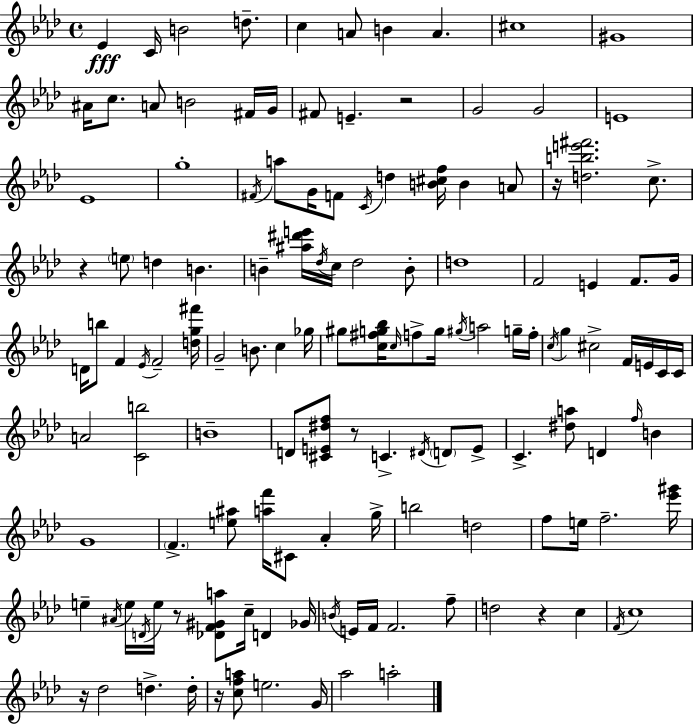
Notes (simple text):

Eb4/q C4/s B4/h D5/e. C5/q A4/e B4/q A4/q. C#5/w G#4/w A#4/s C5/e. A4/e B4/h F#4/s G4/s F#4/e E4/q. R/h G4/h G4/h E4/w Eb4/w G5/w {F#4/s} A5/e G4/s F4/e {C4/s} D5/q [B4,C#5,F5]/s B4/q A4/e R/s [D5,B5,E6,F#6]/h. C5/e. R/q E5/e D5/q B4/q. B4/q [A#5,D#6,E6]/s {Db5/s} C5/s Db5/h B4/e D5/w F4/h E4/q F4/e. G4/s D4/s B5/e F4/q {Eb4/s} F4/h [D5,G5,F#6]/s G4/h B4/e. C5/q Gb5/s G#5/e [C5,F#5,G5,Bb5]/s {C5/s} F5/e G5/s {G#5/s} A5/h G5/s F5/s {C5/s} G5/q C#5/h F4/s E4/s C4/s C4/s A4/h [C4,B5]/h B4/w D4/e [C#4,E4,D#5,F5]/e R/e C4/q. {D#4/s} D4/e E4/e C4/q. [D#5,A5]/e D4/q {F5/s} B4/q G4/w F4/q. [E5,A#5]/e [A5,F6]/s C#4/e Ab4/q G5/s B5/h D5/h F5/e E5/s F5/h. [Eb6,G#6]/s E5/q {A#4/s} E5/s {D4/s} E5/s R/e [Db4,F4,G#4,A5]/e C5/s D4/q Gb4/s {B4/s} E4/s F4/s F4/h. F5/e D5/h R/q C5/q {F4/s} C5/w R/s Db5/h D5/q. D5/s R/s [C5,F5,A5]/e E5/h. G4/s Ab5/h A5/h